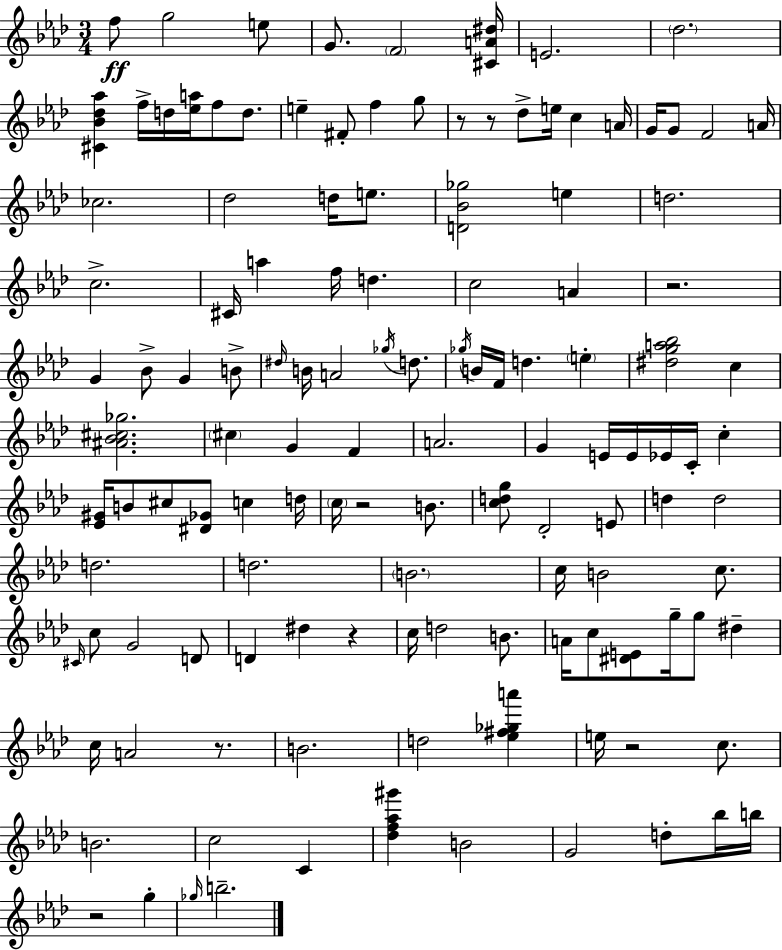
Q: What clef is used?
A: treble